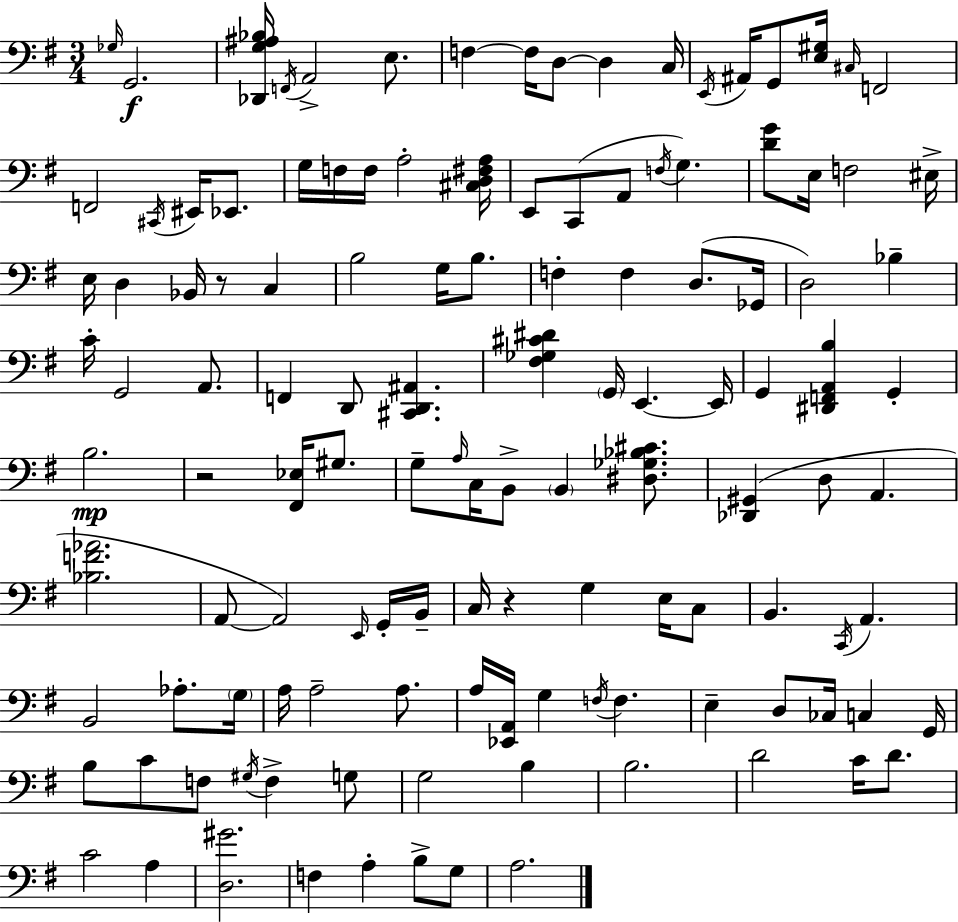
{
  \clef bass
  \numericTimeSignature
  \time 3/4
  \key e \minor
  \grace { ges16 }\f g,2. | <des, g ais bes>16 \acciaccatura { f,16 } a,2-> e8. | f4~ f16 d8~ d4 c16 | \acciaccatura { e,16 } ais,16 g,8 <e gis>16 \grace { cis16 } f,2 | \break f,2 \acciaccatura { cis,16 } eis,16 ees,8. | g16 f16 f16 a2-. <cis d fis a>16 | e,8 c,8( a,8 \acciaccatura { f16 }) g4. | <d' g'>8 e16 f2 eis16-> | \break e16 d4 bes,16 r8 c4 | b2 g16 b8. | f4-. f4 d8.( ges,16 | d2) bes4-- | \break c'16-. g,2 a,8. | f,4 d,8 <cis, d, ais,>4. | <fis ges cis' dis'>4 \parenthesize g,16 e,4.~ e,16 | g,4 <dis, f, a, b>4 g,4-. | \break b2.\mp | r2 <fis, ees>16 gis8. | g8-- \grace { a16 } c16 b,8-> \parenthesize b,4 <dis ges bes cis'>8. | <des, gis,>4( d8 a,4. | \break <bes f' aes'>2. | a,8~ a,2) \grace { e,16 } g,16-. b,16-- | c16 r4 g4 e16 c8 | b,4. \acciaccatura { c,16 } a,4. | \break b,2 aes8.-. \parenthesize g16 | a16 a2-- a8. | a16 <ees, a,>16 g4 \acciaccatura { f16 } f4. | e4-- d8 ces16 c4 g,16 | \break b8 c'8 f8 \acciaccatura { gis16 } f4-> g8 | g2 b4 | b2. | d'2 c'16 d'8. | \break c'2 a4 | <d gis'>2. | f4 a4-. b8-> g8 | a2. | \break \bar "|."
}